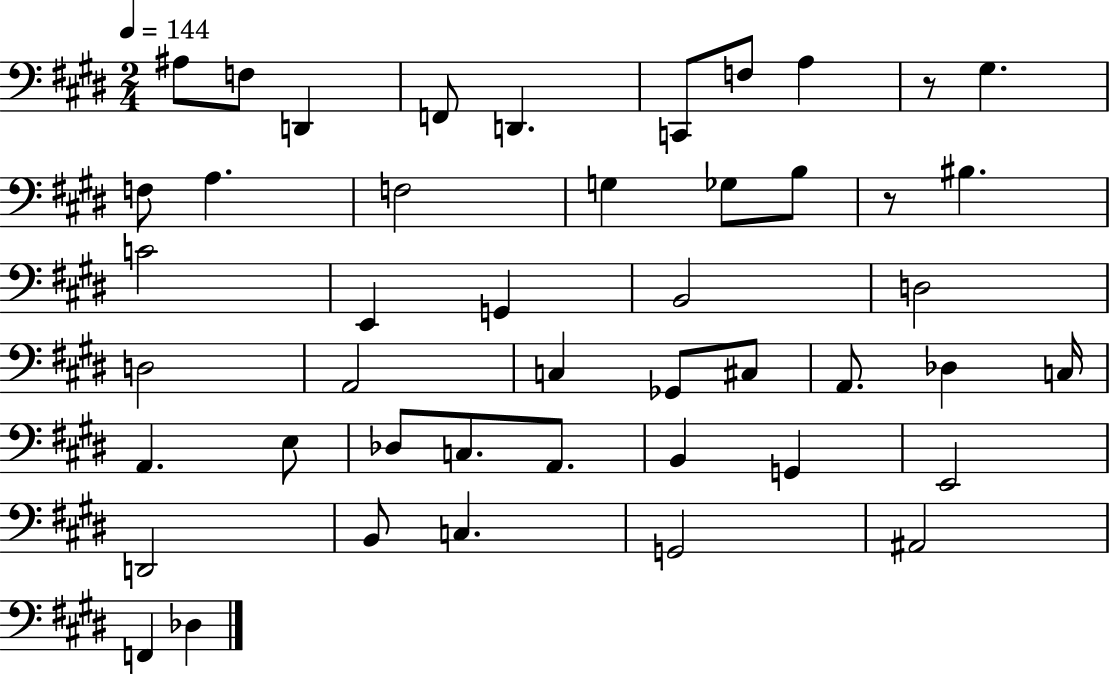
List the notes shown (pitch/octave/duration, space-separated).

A#3/e F3/e D2/q F2/e D2/q. C2/e F3/e A3/q R/e G#3/q. F3/e A3/q. F3/h G3/q Gb3/e B3/e R/e B#3/q. C4/h E2/q G2/q B2/h D3/h D3/h A2/h C3/q Gb2/e C#3/e A2/e. Db3/q C3/s A2/q. E3/e Db3/e C3/e. A2/e. B2/q G2/q E2/h D2/h B2/e C3/q. G2/h A#2/h F2/q Db3/q